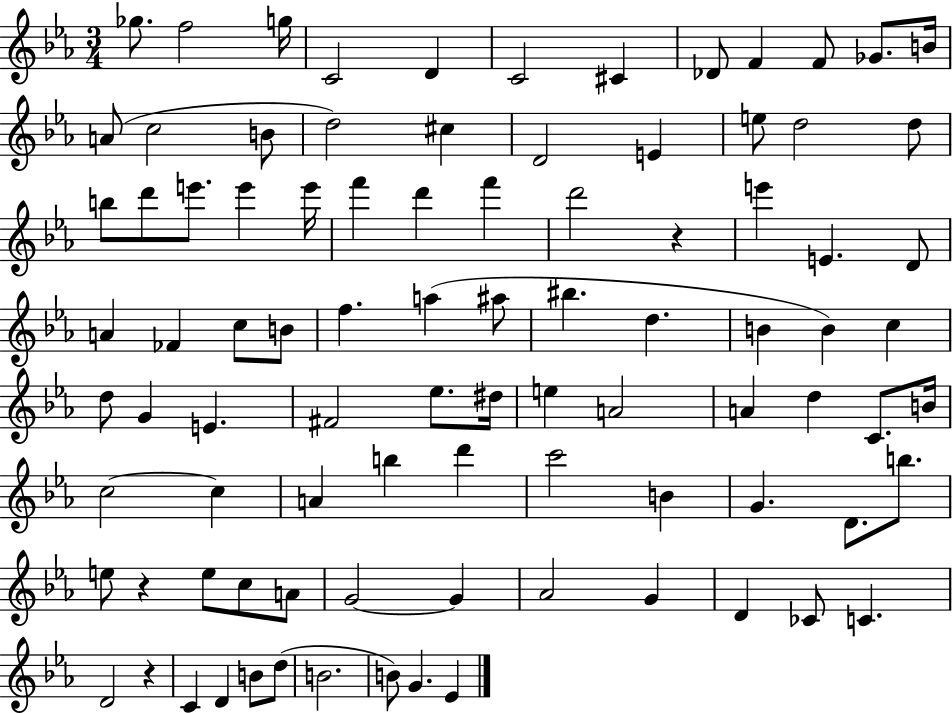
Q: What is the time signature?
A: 3/4